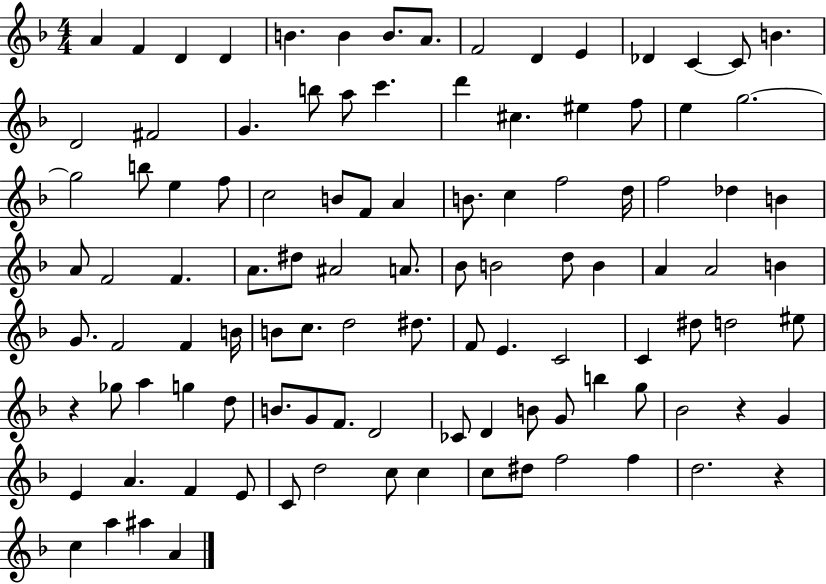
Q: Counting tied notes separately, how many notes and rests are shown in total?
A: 107